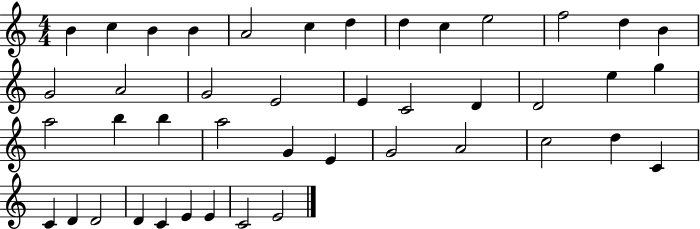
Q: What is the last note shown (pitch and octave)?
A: E4